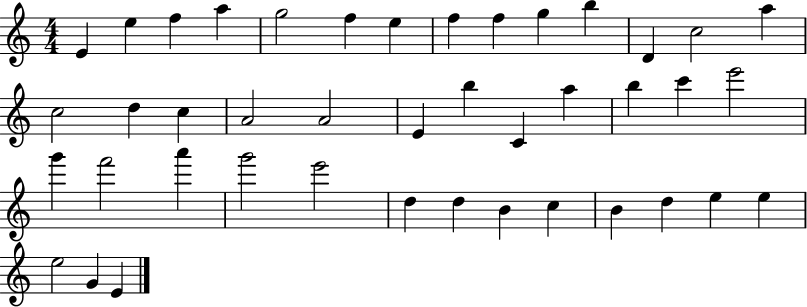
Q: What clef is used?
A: treble